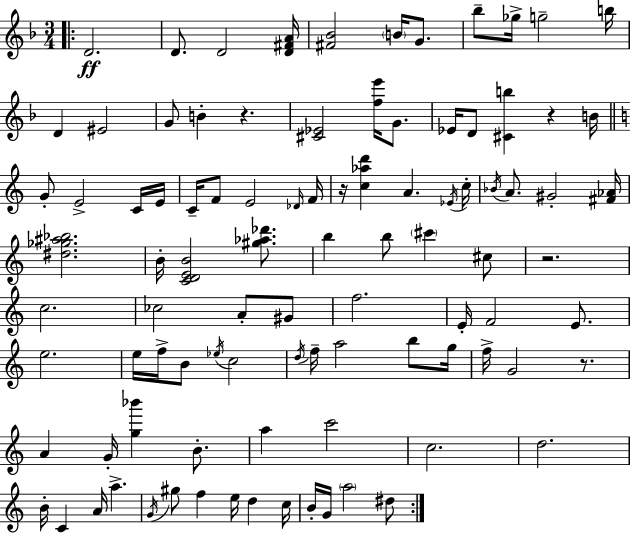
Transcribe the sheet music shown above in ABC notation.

X:1
T:
M:3/4
L:1/8
K:Dm
|: !ff!D6 | D3/2 D4 [D^FA]/2 | [^FB]4 =B/2 G3/2 | !tenuto!b !accent!_g/2 !tenuto!=g4 =b/2 |
D2 ^E4 | G .=B2 z3 | [^C_E]4 [f=e']/2 G3/2 | _E/2 D [^C=b]2 z2 =B/2 ||
K:Am
.G !accent!E4 C/2 E/2 | !tenuto!C/2 F E4 {_D/2} F/2 | z/2 [c_ad']2 =A3 {/_E/2} .c/2 | {/_B/2} A3/2 .^G4 [^F_A]/2 |
[^d_g^a_b]6 | .B/2 [CDEB]4 [^g_a_d']3/2 | b2 b ^c'2 ^c | z6 |
c6 | _c4 .A ^G | f6 | .E/2 F4 E3/2 |
e6 | e/2 !accent!f/2 B {/_e/2} c4 | {/d/2} !tenuto!f/2 a4 b g/2 | !accent!f/2 G4 z3/2 |
A2 .G/2 [g_b']2 .=B3/2 | a2 c'4 | c6 | d6 |
.B/2 C2 A/2 !accent!a3 | {/G/2} ^g f2 e/2 d2 c/2 | .B/2 G/2 a4 ^d :|